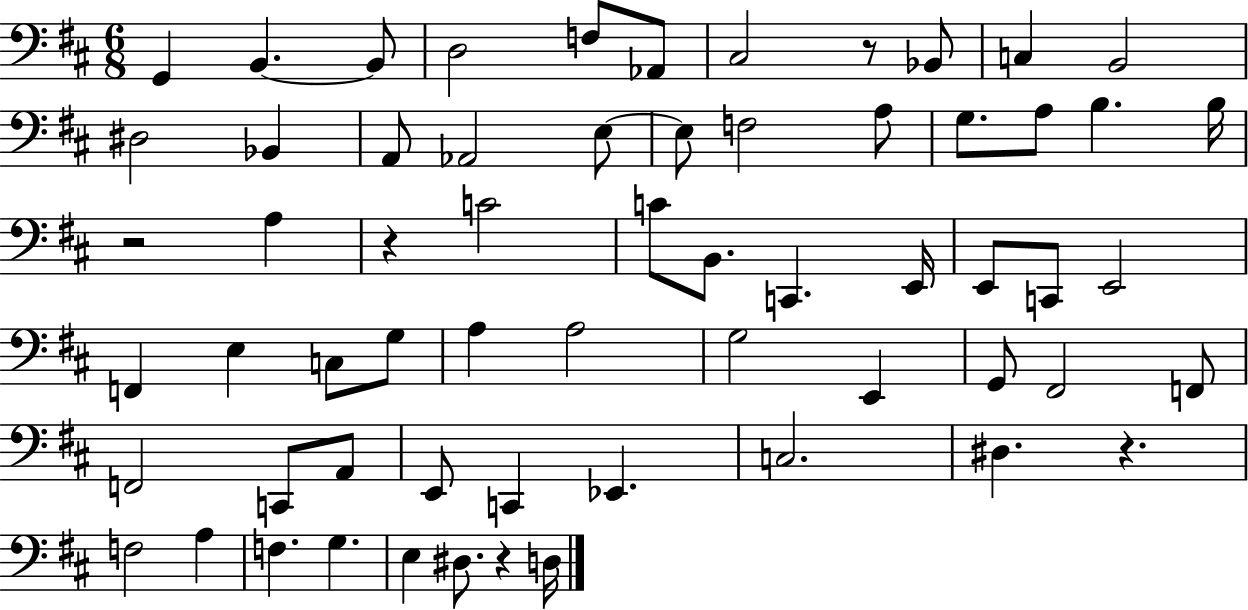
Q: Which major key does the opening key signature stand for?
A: D major